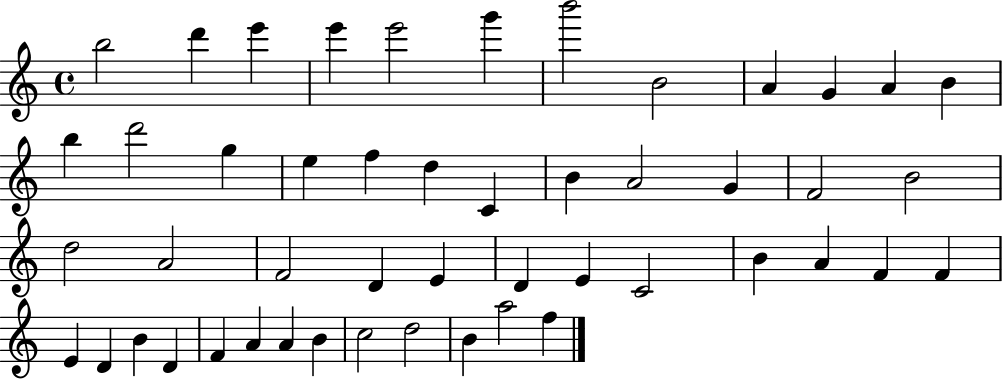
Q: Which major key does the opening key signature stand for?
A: C major